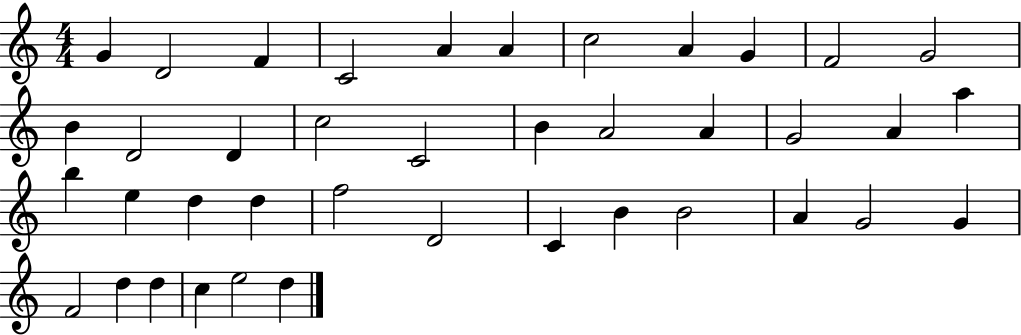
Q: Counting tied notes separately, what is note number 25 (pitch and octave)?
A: D5